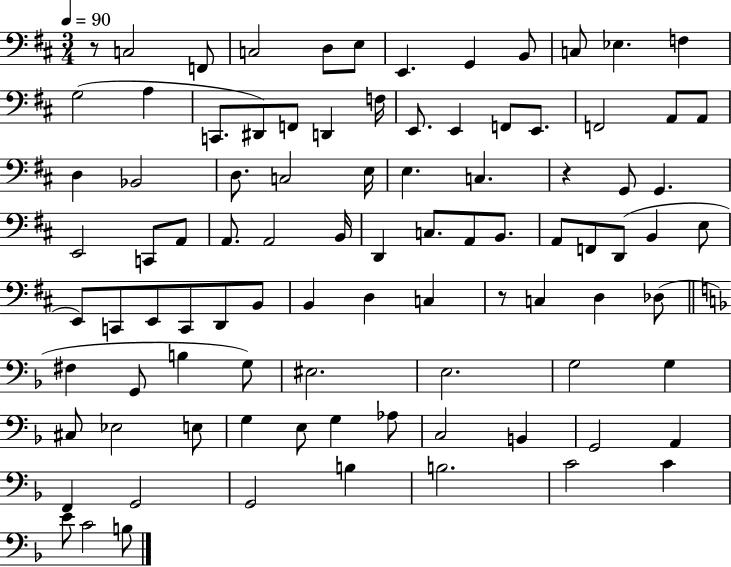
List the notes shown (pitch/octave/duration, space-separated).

R/e C3/h F2/e C3/h D3/e E3/e E2/q. G2/q B2/e C3/e Eb3/q. F3/q G3/h A3/q C2/e. D#2/e F2/e D2/q F3/s E2/e. E2/q F2/e E2/e. F2/h A2/e A2/e D3/q Bb2/h D3/e. C3/h E3/s E3/q. C3/q. R/q G2/e G2/q. E2/h C2/e A2/e A2/e. A2/h B2/s D2/q C3/e. A2/e B2/e. A2/e F2/e D2/e B2/q E3/e E2/e C2/e E2/e C2/e D2/e B2/e B2/q D3/q C3/q R/e C3/q D3/q Db3/e F#3/q G2/e B3/q G3/e E#3/h. E3/h. G3/h G3/q C#3/e Eb3/h E3/e G3/q E3/e G3/q Ab3/e C3/h B2/q G2/h A2/q F2/q G2/h G2/h B3/q B3/h. C4/h C4/q E4/e C4/h B3/e